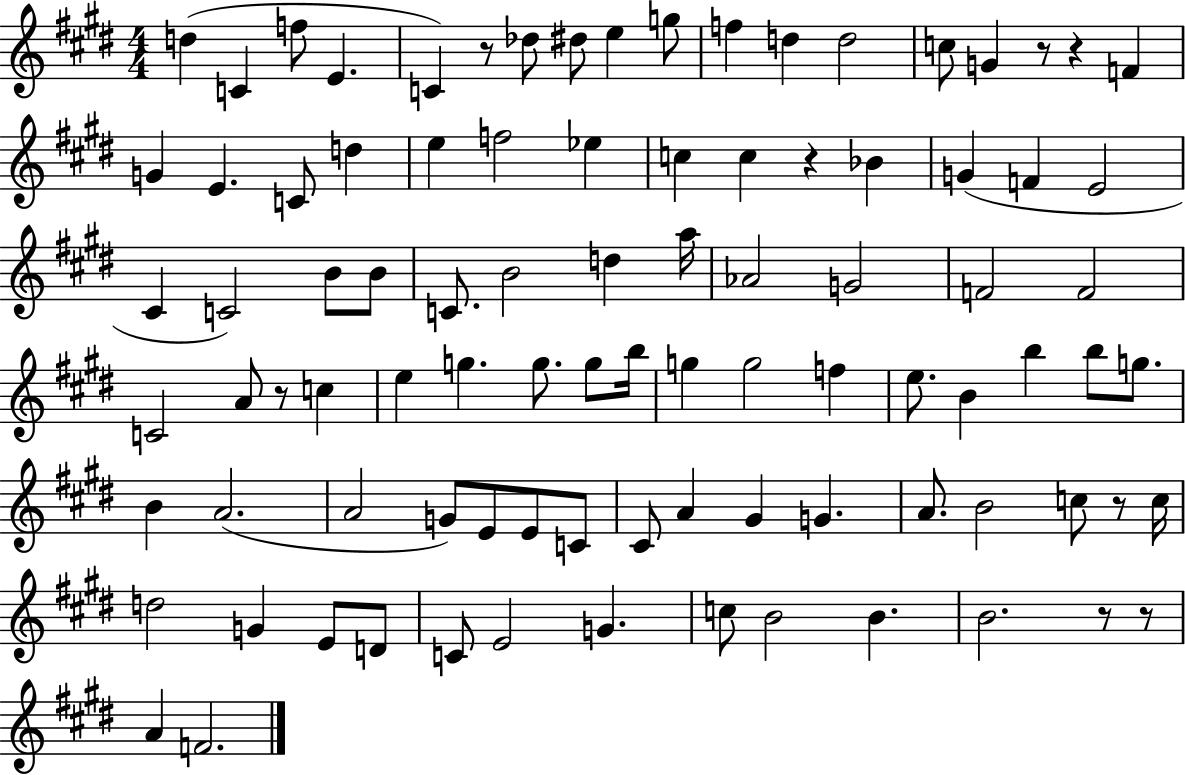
{
  \clef treble
  \numericTimeSignature
  \time 4/4
  \key e \major
  d''4( c'4 f''8 e'4. | c'4) r8 des''8 dis''8 e''4 g''8 | f''4 d''4 d''2 | c''8 g'4 r8 r4 f'4 | \break g'4 e'4. c'8 d''4 | e''4 f''2 ees''4 | c''4 c''4 r4 bes'4 | g'4( f'4 e'2 | \break cis'4 c'2) b'8 b'8 | c'8. b'2 d''4 a''16 | aes'2 g'2 | f'2 f'2 | \break c'2 a'8 r8 c''4 | e''4 g''4. g''8. g''8 b''16 | g''4 g''2 f''4 | e''8. b'4 b''4 b''8 g''8. | \break b'4 a'2.( | a'2 g'8) e'8 e'8 c'8 | cis'8 a'4 gis'4 g'4. | a'8. b'2 c''8 r8 c''16 | \break d''2 g'4 e'8 d'8 | c'8 e'2 g'4. | c''8 b'2 b'4. | b'2. r8 r8 | \break a'4 f'2. | \bar "|."
}